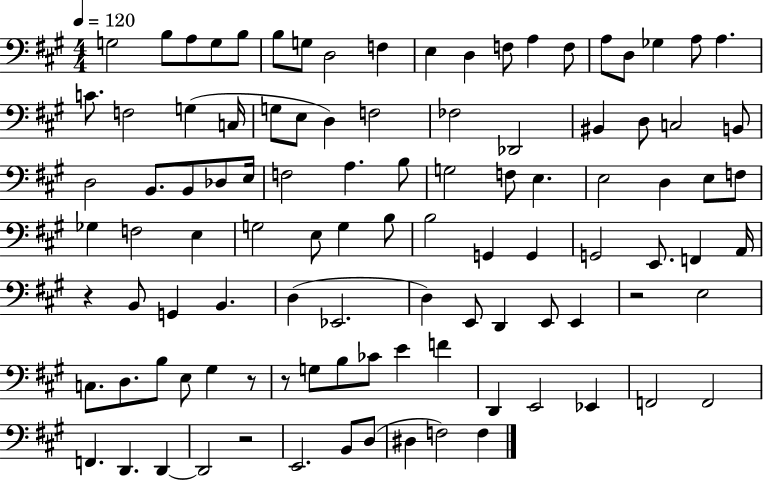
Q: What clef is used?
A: bass